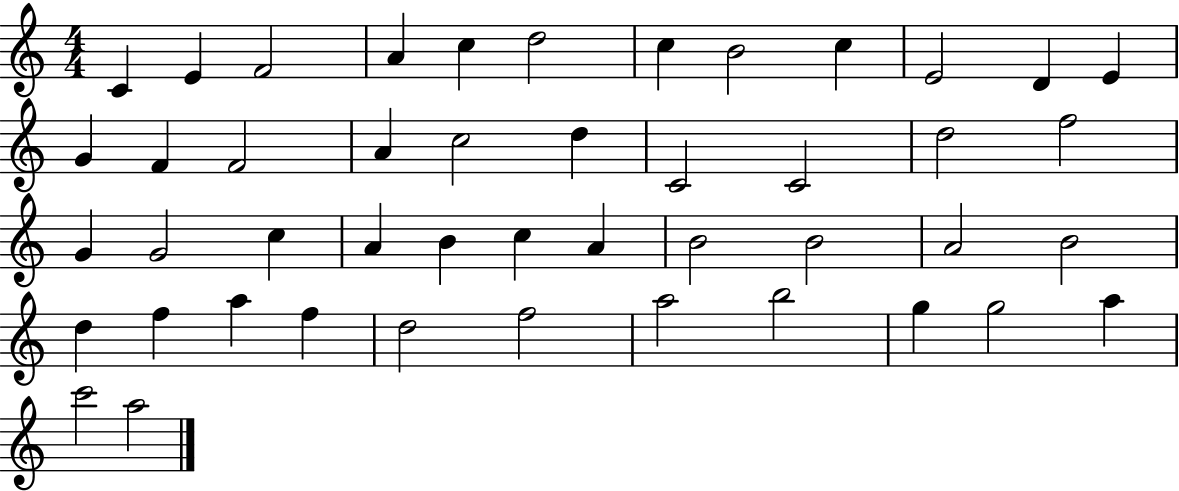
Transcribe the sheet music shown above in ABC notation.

X:1
T:
M:4/4
L:1/8
K:C
C2 E2 F4 | A2 c2 d4 | c2 B4 c2 | E4 D2 E2 |
G2 F2 F4 | A2 c4 d2 | C4 C4 | d4 f4 |
G2 G4 c2 | A2 B2 c2 A2 | B4 B4 | A4 B4 |
d2 f2 a2 f2 | d4 f4 | a4 b4 | g2 g4 a2 |
c'4 a4 |]